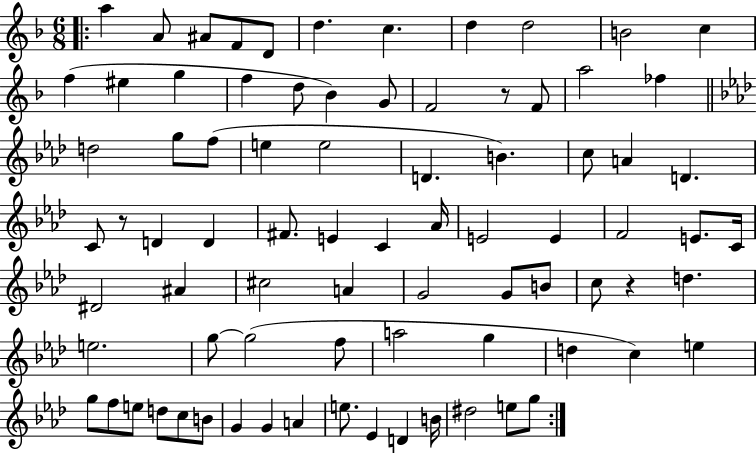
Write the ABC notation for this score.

X:1
T:
M:6/8
L:1/8
K:F
|: a2 A ^A F D | d3 c3 | d2 d4 | =B4 c2 |
(f2 ^e2 g2 | f2 d B2) G | F4 z F | a4 _f2 ||
K:Ab
=d4 g (f | =e2 =e4 | =D3 =B3) | c =A2 =D3 |
C z =D2 =D2 | ^F3/2 =E2 C2 A/2 | =E4 =E2 | F4 =E3/2 C/2 |
^D4 ^A2 | ^c4 =A2 | G4 G =B | c z2 =d3 |
=e6 | g- (g4 f | =a4 g2 | =d2 c2) =e2 |
g f =e =d c =B | G2 G2 =A2 | =e3/2 _E2 =D2 =B/2 | ^d4 =e g :|